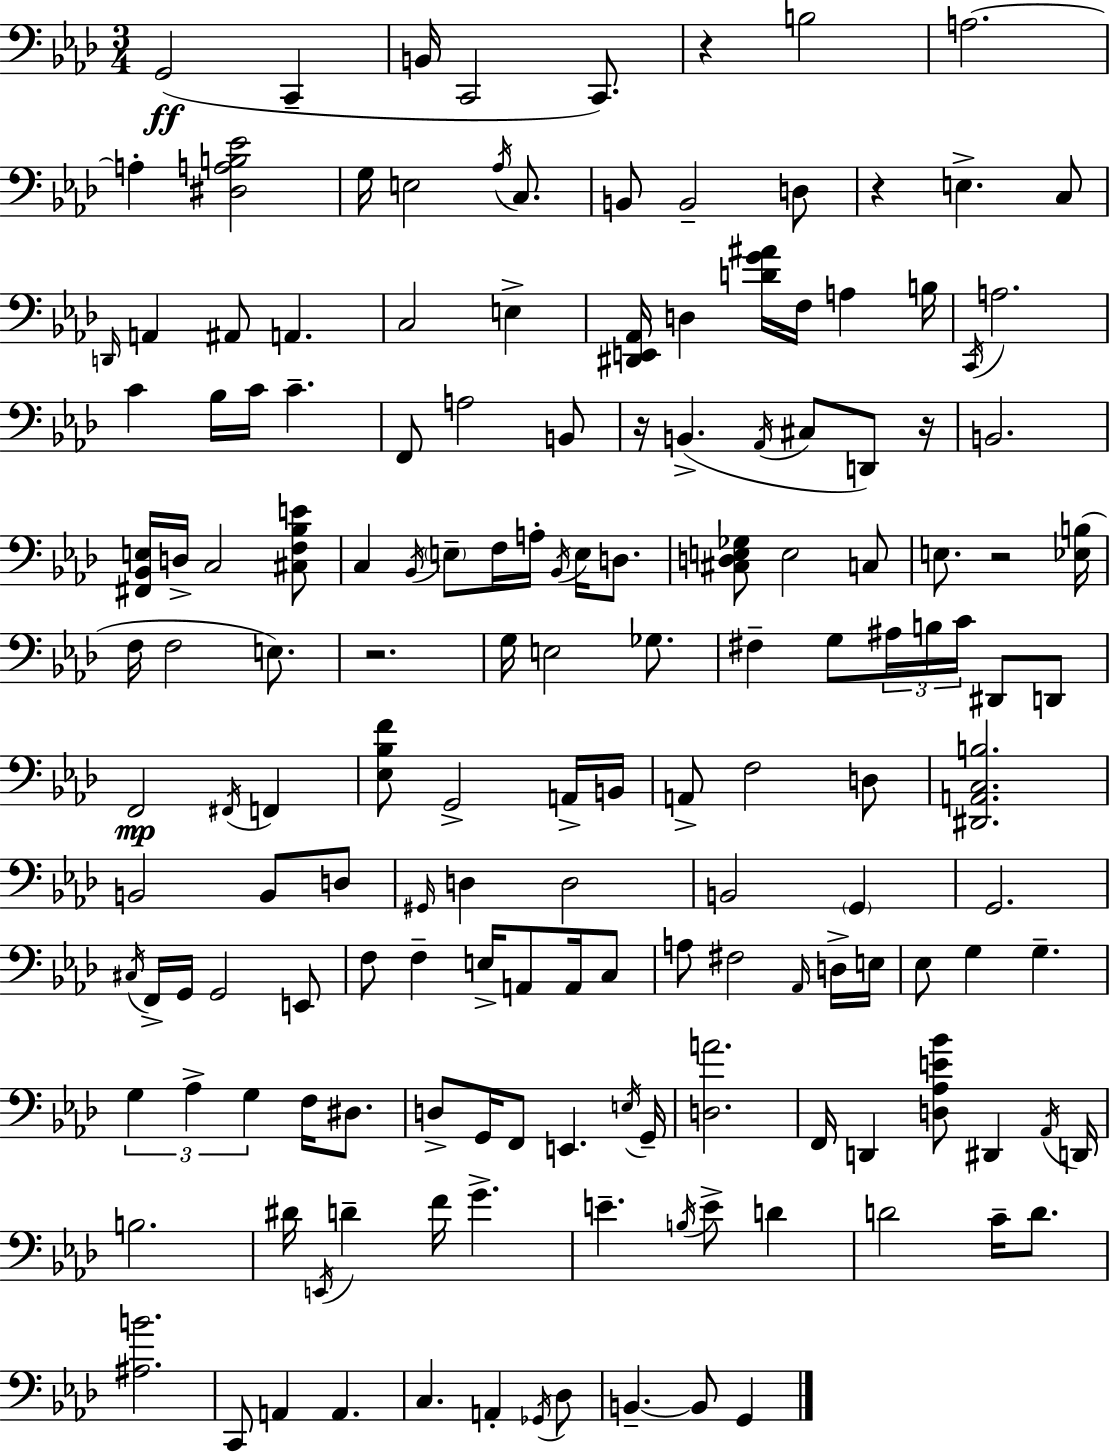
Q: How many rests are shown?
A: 6